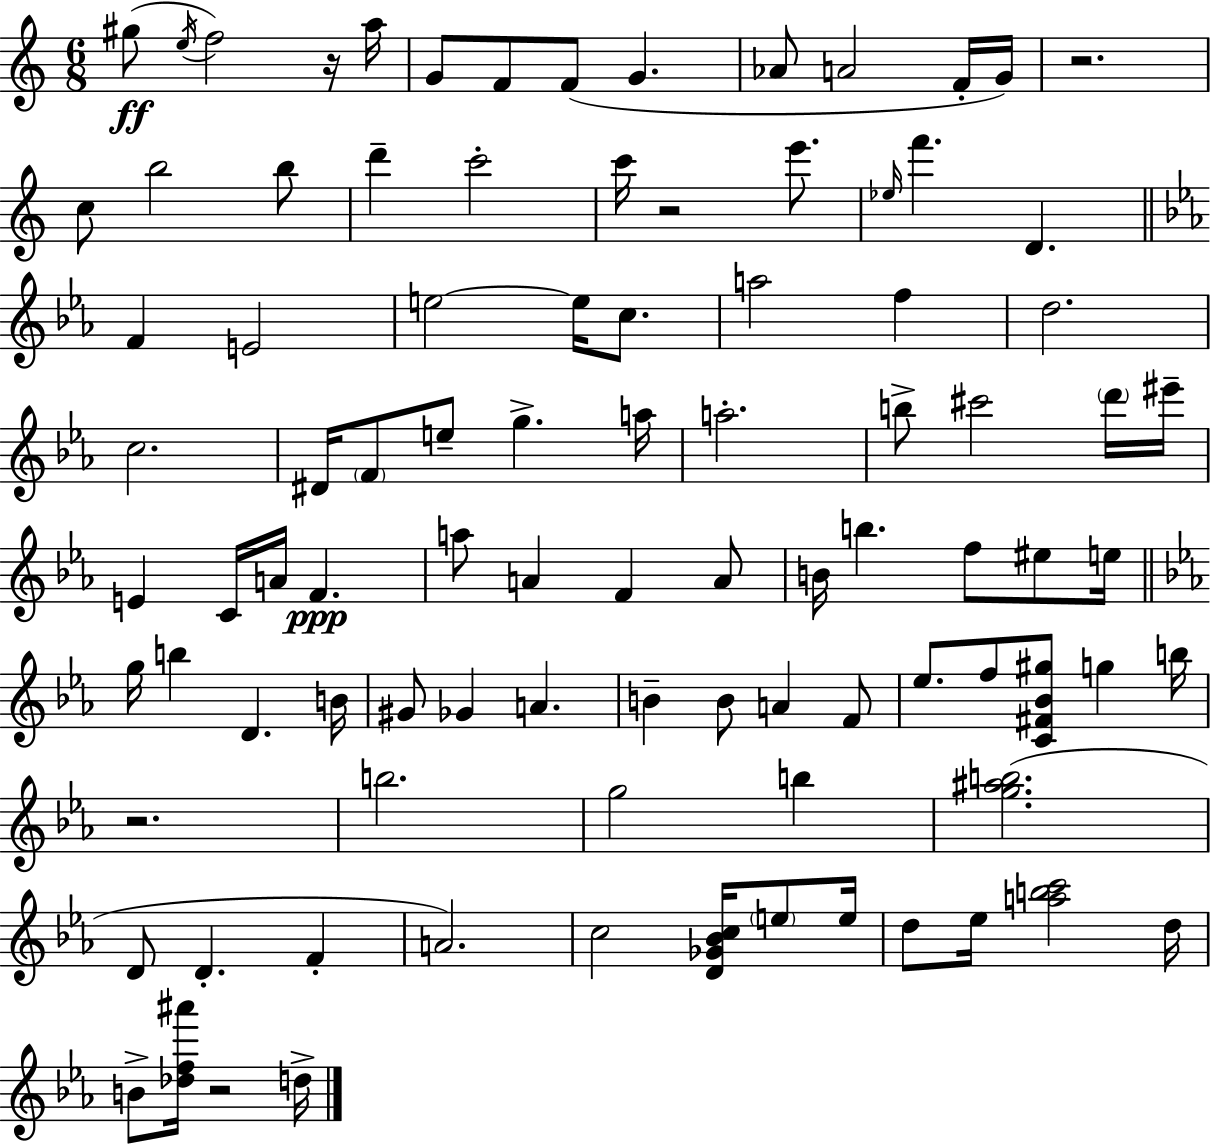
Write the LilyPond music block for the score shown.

{
  \clef treble
  \numericTimeSignature
  \time 6/8
  \key a \minor
  gis''8(\ff \acciaccatura { e''16 } f''2) r16 a''16 | g'8 f'8 f'8( g'4. | aes'8 a'2 f'16-. g'16) | r2. | \break c''8 b''2 b''8 | d'''4-- c'''2-. | c'''16 r2 e'''8. | \grace { ees''16 } f'''4. d'4. | \break \bar "||" \break \key ees \major f'4 e'2 | e''2~ e''16 c''8. | a''2 f''4 | d''2. | \break c''2. | dis'16 \parenthesize f'8 e''8-- g''4.-> a''16 | a''2.-. | b''8-> cis'''2 \parenthesize d'''16 eis'''16-- | \break e'4 c'16 a'16 f'4.\ppp | a''8 a'4 f'4 a'8 | b'16 b''4. f''8 eis''8 e''16 | \bar "||" \break \key ees \major g''16 b''4 d'4. b'16 | gis'8 ges'4 a'4. | b'4-- b'8 a'4 f'8 | ees''8. f''8 <c' fis' bes' gis''>8 g''4 b''16 | \break r2. | b''2. | g''2 b''4 | <g'' ais'' b''>2.( | \break d'8 d'4.-. f'4-. | a'2.) | c''2 <d' ges' bes' c''>16 \parenthesize e''8 e''16 | d''8 ees''16 <a'' b'' c'''>2 d''16 | \break b'8-> <des'' f'' ais'''>16 r2 d''16-> | \bar "|."
}